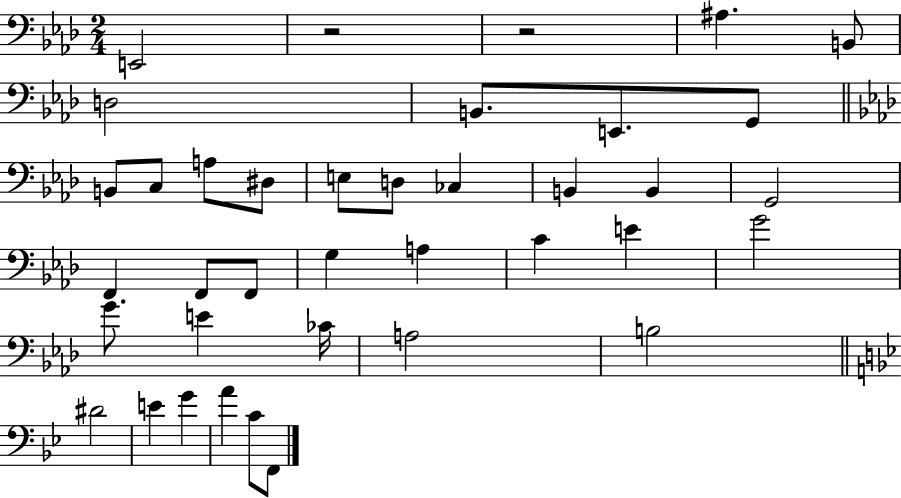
{
  \clef bass
  \numericTimeSignature
  \time 2/4
  \key aes \major
  e,2 | r2 | r2 | ais4. b,8 | \break d2 | b,8. e,8. g,8 | \bar "||" \break \key f \minor b,8 c8 a8 dis8 | e8 d8 ces4 | b,4 b,4 | g,2 | \break f,4 f,8 f,8 | g4 a4 | c'4 e'4 | g'2 | \break g'8. e'4 ces'16 | a2 | b2 | \bar "||" \break \key bes \major dis'2 | e'4 g'4 | a'4 c'8 f,8 | \bar "|."
}